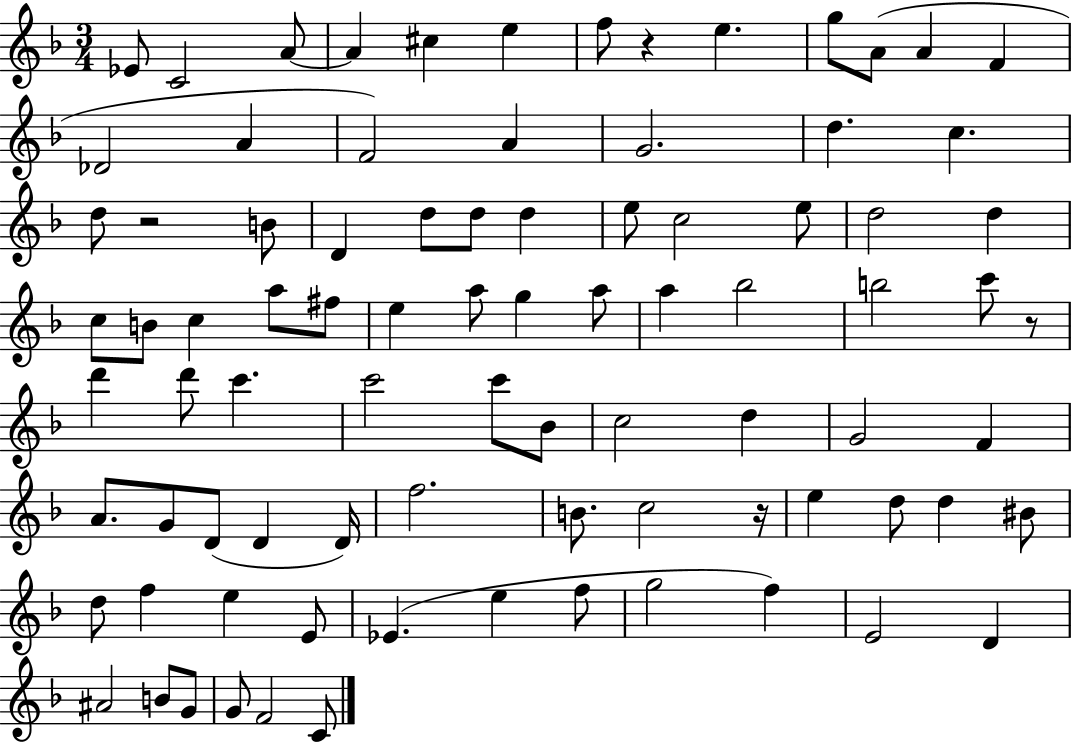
{
  \clef treble
  \numericTimeSignature
  \time 3/4
  \key f \major
  ees'8 c'2 a'8~ | a'4 cis''4 e''4 | f''8 r4 e''4. | g''8 a'8( a'4 f'4 | \break des'2 a'4 | f'2) a'4 | g'2. | d''4. c''4. | \break d''8 r2 b'8 | d'4 d''8 d''8 d''4 | e''8 c''2 e''8 | d''2 d''4 | \break c''8 b'8 c''4 a''8 fis''8 | e''4 a''8 g''4 a''8 | a''4 bes''2 | b''2 c'''8 r8 | \break d'''4 d'''8 c'''4. | c'''2 c'''8 bes'8 | c''2 d''4 | g'2 f'4 | \break a'8. g'8 d'8( d'4 d'16) | f''2. | b'8. c''2 r16 | e''4 d''8 d''4 bis'8 | \break d''8 f''4 e''4 e'8 | ees'4.( e''4 f''8 | g''2 f''4) | e'2 d'4 | \break ais'2 b'8 g'8 | g'8 f'2 c'8 | \bar "|."
}